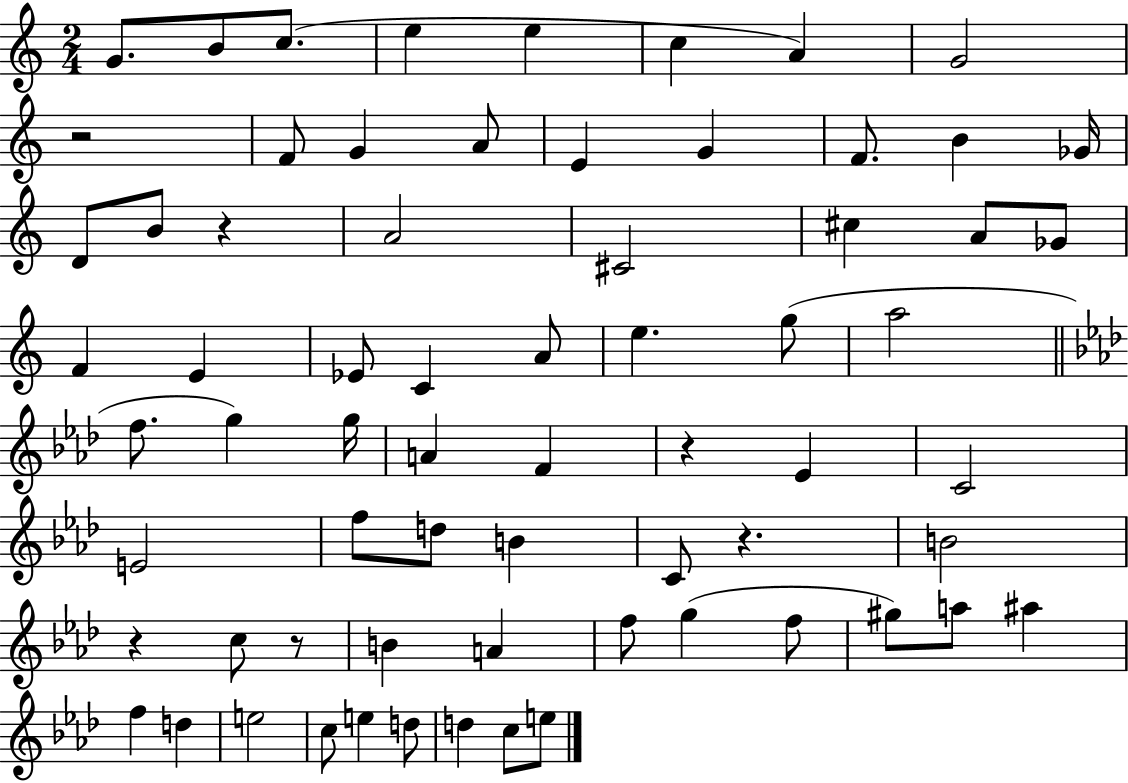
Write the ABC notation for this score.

X:1
T:
M:2/4
L:1/8
K:C
G3/2 B (c3/2 | e2 e2 | c2 A2) | G4 |
z4 | F G2 A | E2 G2 | F3/2 B2 _G/2 |
D B z2 | A4 | ^C4 | ^c2 A _G |
F2 E2 | _E C2 A | e3 (g | a4 ||
K:Ab
f3/2 g2) g/2 | =A2 F2 | z2 E2 | C4 |
=E4 | f =d =B2 | C z3 | =B4 |
z2 c z | =B2 =A2 | f (g2 f | ^g) =a ^a2 |
f2 =d2 | =e4 | c =e2 =d | =d2 c =e |]